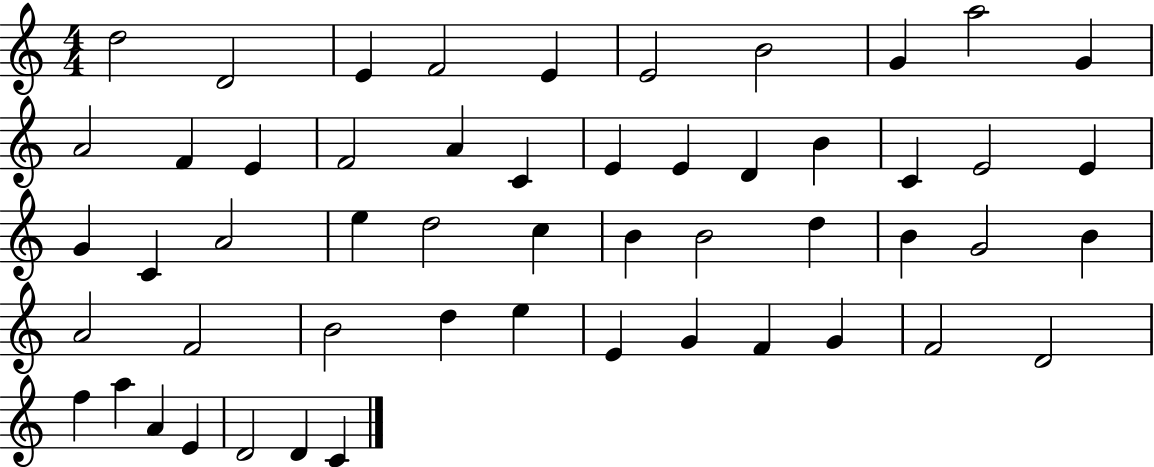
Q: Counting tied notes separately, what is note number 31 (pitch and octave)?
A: B4